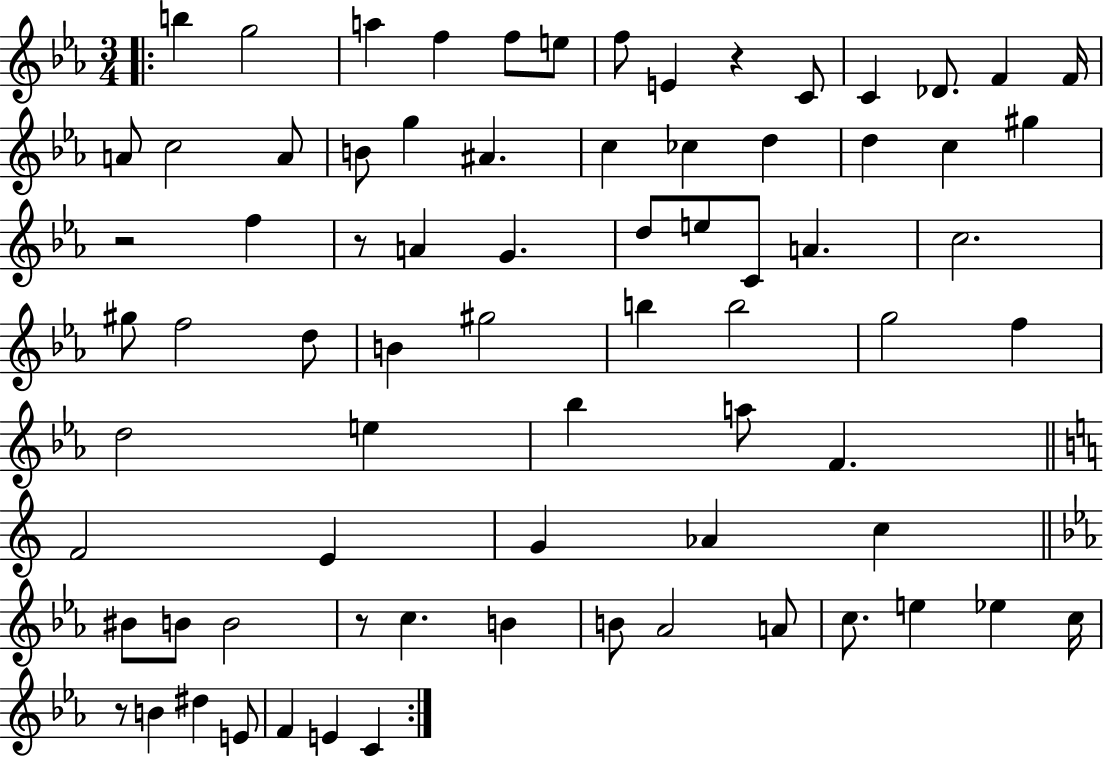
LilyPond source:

{
  \clef treble
  \numericTimeSignature
  \time 3/4
  \key ees \major
  \repeat volta 2 { \bar ".|:" b''4 g''2 | a''4 f''4 f''8 e''8 | f''8 e'4 r4 c'8 | c'4 des'8. f'4 f'16 | \break a'8 c''2 a'8 | b'8 g''4 ais'4. | c''4 ces''4 d''4 | d''4 c''4 gis''4 | \break r2 f''4 | r8 a'4 g'4. | d''8 e''8 c'8 a'4. | c''2. | \break gis''8 f''2 d''8 | b'4 gis''2 | b''4 b''2 | g''2 f''4 | \break d''2 e''4 | bes''4 a''8 f'4. | \bar "||" \break \key c \major f'2 e'4 | g'4 aes'4 c''4 | \bar "||" \break \key ees \major bis'8 b'8 b'2 | r8 c''4. b'4 | b'8 aes'2 a'8 | c''8. e''4 ees''4 c''16 | \break r8 b'4 dis''4 e'8 | f'4 e'4 c'4 | }
}